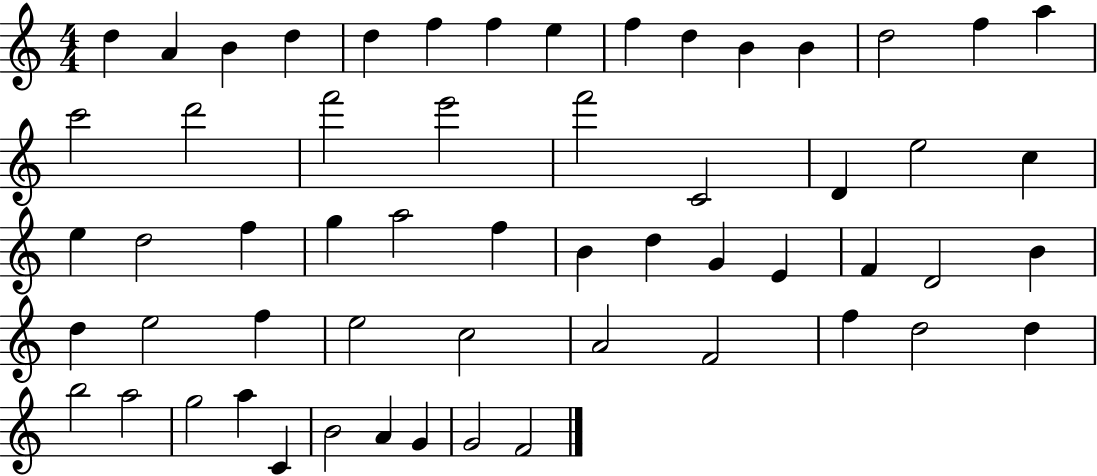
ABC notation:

X:1
T:
M:4/4
L:1/8
K:C
d2 A2 B2 d2 | d2 f2 f2 e2 | f2 d2 B2 B2 | d4 f2 a2 |
c'4 d'4 | f'4 e'4 | f'4 C4 | D2 e4 c2 |
e2 d4 f2 | g2 a4 f2 | B2 d2 G2 E2 | F2 D4 B2 |
d2 e4 f2 | e4 c4 | A4 F4 | f2 d4 d2 |
b4 a4 | g4 a2 C2 | B4 A2 G2 | G4 F4 |]